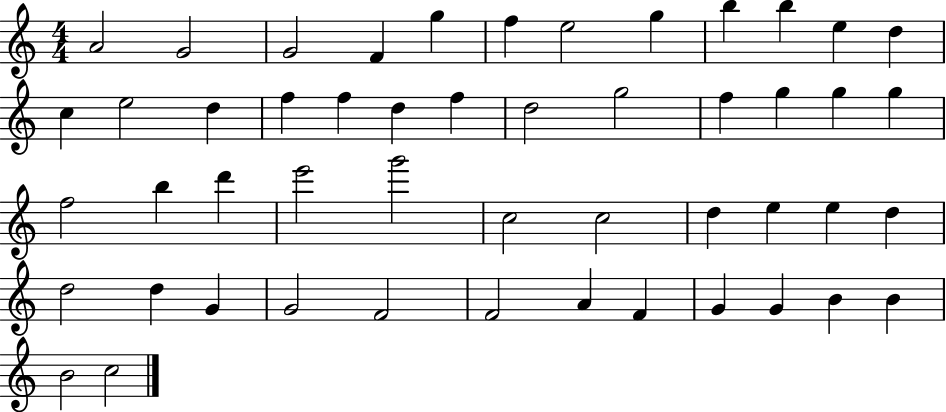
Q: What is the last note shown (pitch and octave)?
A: C5